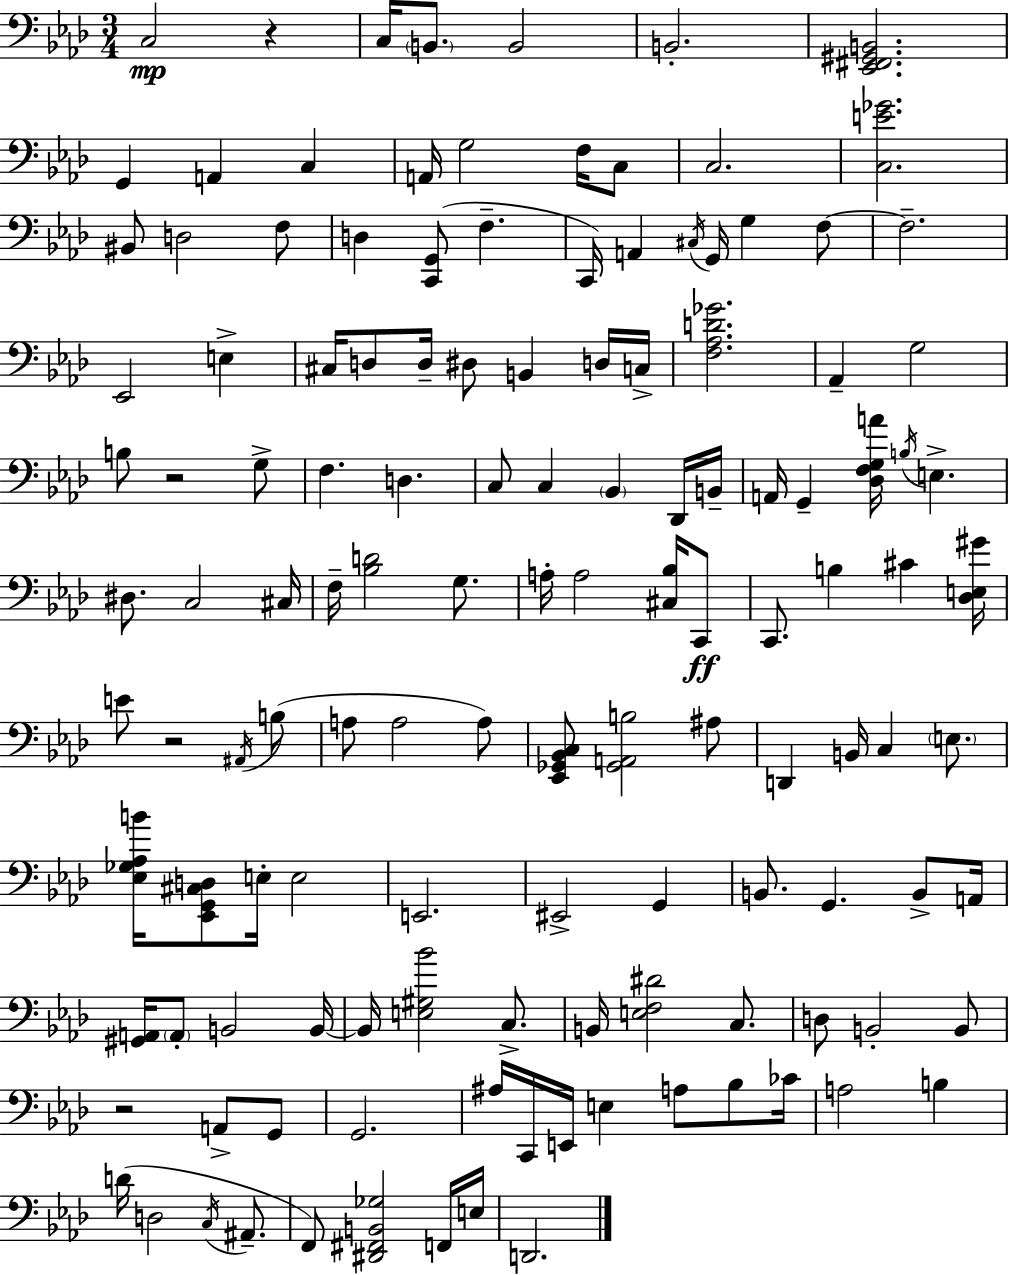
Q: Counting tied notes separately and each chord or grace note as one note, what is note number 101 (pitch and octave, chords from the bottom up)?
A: [E3,F3,D#4]